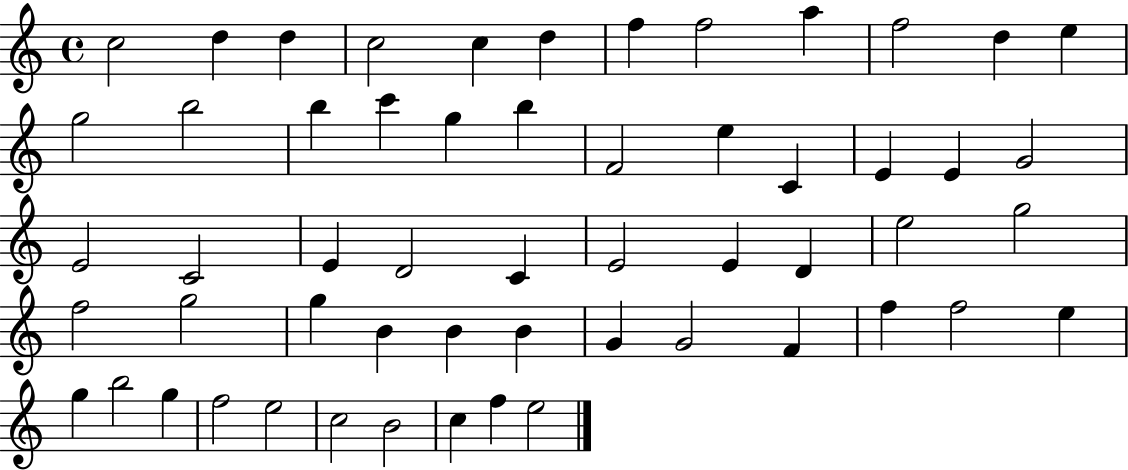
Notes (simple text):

C5/h D5/q D5/q C5/h C5/q D5/q F5/q F5/h A5/q F5/h D5/q E5/q G5/h B5/h B5/q C6/q G5/q B5/q F4/h E5/q C4/q E4/q E4/q G4/h E4/h C4/h E4/q D4/h C4/q E4/h E4/q D4/q E5/h G5/h F5/h G5/h G5/q B4/q B4/q B4/q G4/q G4/h F4/q F5/q F5/h E5/q G5/q B5/h G5/q F5/h E5/h C5/h B4/h C5/q F5/q E5/h